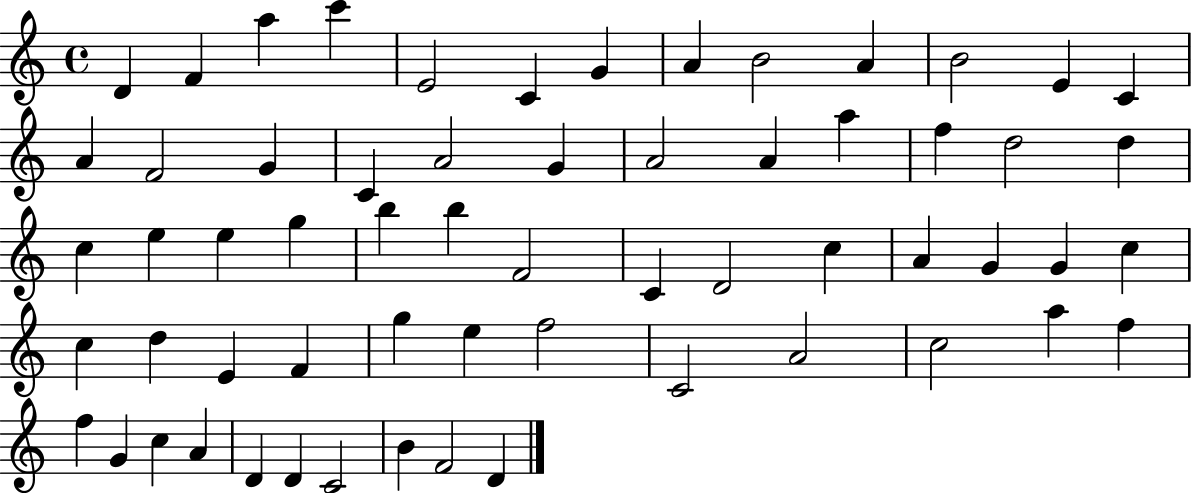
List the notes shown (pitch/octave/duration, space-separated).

D4/q F4/q A5/q C6/q E4/h C4/q G4/q A4/q B4/h A4/q B4/h E4/q C4/q A4/q F4/h G4/q C4/q A4/h G4/q A4/h A4/q A5/q F5/q D5/h D5/q C5/q E5/q E5/q G5/q B5/q B5/q F4/h C4/q D4/h C5/q A4/q G4/q G4/q C5/q C5/q D5/q E4/q F4/q G5/q E5/q F5/h C4/h A4/h C5/h A5/q F5/q F5/q G4/q C5/q A4/q D4/q D4/q C4/h B4/q F4/h D4/q